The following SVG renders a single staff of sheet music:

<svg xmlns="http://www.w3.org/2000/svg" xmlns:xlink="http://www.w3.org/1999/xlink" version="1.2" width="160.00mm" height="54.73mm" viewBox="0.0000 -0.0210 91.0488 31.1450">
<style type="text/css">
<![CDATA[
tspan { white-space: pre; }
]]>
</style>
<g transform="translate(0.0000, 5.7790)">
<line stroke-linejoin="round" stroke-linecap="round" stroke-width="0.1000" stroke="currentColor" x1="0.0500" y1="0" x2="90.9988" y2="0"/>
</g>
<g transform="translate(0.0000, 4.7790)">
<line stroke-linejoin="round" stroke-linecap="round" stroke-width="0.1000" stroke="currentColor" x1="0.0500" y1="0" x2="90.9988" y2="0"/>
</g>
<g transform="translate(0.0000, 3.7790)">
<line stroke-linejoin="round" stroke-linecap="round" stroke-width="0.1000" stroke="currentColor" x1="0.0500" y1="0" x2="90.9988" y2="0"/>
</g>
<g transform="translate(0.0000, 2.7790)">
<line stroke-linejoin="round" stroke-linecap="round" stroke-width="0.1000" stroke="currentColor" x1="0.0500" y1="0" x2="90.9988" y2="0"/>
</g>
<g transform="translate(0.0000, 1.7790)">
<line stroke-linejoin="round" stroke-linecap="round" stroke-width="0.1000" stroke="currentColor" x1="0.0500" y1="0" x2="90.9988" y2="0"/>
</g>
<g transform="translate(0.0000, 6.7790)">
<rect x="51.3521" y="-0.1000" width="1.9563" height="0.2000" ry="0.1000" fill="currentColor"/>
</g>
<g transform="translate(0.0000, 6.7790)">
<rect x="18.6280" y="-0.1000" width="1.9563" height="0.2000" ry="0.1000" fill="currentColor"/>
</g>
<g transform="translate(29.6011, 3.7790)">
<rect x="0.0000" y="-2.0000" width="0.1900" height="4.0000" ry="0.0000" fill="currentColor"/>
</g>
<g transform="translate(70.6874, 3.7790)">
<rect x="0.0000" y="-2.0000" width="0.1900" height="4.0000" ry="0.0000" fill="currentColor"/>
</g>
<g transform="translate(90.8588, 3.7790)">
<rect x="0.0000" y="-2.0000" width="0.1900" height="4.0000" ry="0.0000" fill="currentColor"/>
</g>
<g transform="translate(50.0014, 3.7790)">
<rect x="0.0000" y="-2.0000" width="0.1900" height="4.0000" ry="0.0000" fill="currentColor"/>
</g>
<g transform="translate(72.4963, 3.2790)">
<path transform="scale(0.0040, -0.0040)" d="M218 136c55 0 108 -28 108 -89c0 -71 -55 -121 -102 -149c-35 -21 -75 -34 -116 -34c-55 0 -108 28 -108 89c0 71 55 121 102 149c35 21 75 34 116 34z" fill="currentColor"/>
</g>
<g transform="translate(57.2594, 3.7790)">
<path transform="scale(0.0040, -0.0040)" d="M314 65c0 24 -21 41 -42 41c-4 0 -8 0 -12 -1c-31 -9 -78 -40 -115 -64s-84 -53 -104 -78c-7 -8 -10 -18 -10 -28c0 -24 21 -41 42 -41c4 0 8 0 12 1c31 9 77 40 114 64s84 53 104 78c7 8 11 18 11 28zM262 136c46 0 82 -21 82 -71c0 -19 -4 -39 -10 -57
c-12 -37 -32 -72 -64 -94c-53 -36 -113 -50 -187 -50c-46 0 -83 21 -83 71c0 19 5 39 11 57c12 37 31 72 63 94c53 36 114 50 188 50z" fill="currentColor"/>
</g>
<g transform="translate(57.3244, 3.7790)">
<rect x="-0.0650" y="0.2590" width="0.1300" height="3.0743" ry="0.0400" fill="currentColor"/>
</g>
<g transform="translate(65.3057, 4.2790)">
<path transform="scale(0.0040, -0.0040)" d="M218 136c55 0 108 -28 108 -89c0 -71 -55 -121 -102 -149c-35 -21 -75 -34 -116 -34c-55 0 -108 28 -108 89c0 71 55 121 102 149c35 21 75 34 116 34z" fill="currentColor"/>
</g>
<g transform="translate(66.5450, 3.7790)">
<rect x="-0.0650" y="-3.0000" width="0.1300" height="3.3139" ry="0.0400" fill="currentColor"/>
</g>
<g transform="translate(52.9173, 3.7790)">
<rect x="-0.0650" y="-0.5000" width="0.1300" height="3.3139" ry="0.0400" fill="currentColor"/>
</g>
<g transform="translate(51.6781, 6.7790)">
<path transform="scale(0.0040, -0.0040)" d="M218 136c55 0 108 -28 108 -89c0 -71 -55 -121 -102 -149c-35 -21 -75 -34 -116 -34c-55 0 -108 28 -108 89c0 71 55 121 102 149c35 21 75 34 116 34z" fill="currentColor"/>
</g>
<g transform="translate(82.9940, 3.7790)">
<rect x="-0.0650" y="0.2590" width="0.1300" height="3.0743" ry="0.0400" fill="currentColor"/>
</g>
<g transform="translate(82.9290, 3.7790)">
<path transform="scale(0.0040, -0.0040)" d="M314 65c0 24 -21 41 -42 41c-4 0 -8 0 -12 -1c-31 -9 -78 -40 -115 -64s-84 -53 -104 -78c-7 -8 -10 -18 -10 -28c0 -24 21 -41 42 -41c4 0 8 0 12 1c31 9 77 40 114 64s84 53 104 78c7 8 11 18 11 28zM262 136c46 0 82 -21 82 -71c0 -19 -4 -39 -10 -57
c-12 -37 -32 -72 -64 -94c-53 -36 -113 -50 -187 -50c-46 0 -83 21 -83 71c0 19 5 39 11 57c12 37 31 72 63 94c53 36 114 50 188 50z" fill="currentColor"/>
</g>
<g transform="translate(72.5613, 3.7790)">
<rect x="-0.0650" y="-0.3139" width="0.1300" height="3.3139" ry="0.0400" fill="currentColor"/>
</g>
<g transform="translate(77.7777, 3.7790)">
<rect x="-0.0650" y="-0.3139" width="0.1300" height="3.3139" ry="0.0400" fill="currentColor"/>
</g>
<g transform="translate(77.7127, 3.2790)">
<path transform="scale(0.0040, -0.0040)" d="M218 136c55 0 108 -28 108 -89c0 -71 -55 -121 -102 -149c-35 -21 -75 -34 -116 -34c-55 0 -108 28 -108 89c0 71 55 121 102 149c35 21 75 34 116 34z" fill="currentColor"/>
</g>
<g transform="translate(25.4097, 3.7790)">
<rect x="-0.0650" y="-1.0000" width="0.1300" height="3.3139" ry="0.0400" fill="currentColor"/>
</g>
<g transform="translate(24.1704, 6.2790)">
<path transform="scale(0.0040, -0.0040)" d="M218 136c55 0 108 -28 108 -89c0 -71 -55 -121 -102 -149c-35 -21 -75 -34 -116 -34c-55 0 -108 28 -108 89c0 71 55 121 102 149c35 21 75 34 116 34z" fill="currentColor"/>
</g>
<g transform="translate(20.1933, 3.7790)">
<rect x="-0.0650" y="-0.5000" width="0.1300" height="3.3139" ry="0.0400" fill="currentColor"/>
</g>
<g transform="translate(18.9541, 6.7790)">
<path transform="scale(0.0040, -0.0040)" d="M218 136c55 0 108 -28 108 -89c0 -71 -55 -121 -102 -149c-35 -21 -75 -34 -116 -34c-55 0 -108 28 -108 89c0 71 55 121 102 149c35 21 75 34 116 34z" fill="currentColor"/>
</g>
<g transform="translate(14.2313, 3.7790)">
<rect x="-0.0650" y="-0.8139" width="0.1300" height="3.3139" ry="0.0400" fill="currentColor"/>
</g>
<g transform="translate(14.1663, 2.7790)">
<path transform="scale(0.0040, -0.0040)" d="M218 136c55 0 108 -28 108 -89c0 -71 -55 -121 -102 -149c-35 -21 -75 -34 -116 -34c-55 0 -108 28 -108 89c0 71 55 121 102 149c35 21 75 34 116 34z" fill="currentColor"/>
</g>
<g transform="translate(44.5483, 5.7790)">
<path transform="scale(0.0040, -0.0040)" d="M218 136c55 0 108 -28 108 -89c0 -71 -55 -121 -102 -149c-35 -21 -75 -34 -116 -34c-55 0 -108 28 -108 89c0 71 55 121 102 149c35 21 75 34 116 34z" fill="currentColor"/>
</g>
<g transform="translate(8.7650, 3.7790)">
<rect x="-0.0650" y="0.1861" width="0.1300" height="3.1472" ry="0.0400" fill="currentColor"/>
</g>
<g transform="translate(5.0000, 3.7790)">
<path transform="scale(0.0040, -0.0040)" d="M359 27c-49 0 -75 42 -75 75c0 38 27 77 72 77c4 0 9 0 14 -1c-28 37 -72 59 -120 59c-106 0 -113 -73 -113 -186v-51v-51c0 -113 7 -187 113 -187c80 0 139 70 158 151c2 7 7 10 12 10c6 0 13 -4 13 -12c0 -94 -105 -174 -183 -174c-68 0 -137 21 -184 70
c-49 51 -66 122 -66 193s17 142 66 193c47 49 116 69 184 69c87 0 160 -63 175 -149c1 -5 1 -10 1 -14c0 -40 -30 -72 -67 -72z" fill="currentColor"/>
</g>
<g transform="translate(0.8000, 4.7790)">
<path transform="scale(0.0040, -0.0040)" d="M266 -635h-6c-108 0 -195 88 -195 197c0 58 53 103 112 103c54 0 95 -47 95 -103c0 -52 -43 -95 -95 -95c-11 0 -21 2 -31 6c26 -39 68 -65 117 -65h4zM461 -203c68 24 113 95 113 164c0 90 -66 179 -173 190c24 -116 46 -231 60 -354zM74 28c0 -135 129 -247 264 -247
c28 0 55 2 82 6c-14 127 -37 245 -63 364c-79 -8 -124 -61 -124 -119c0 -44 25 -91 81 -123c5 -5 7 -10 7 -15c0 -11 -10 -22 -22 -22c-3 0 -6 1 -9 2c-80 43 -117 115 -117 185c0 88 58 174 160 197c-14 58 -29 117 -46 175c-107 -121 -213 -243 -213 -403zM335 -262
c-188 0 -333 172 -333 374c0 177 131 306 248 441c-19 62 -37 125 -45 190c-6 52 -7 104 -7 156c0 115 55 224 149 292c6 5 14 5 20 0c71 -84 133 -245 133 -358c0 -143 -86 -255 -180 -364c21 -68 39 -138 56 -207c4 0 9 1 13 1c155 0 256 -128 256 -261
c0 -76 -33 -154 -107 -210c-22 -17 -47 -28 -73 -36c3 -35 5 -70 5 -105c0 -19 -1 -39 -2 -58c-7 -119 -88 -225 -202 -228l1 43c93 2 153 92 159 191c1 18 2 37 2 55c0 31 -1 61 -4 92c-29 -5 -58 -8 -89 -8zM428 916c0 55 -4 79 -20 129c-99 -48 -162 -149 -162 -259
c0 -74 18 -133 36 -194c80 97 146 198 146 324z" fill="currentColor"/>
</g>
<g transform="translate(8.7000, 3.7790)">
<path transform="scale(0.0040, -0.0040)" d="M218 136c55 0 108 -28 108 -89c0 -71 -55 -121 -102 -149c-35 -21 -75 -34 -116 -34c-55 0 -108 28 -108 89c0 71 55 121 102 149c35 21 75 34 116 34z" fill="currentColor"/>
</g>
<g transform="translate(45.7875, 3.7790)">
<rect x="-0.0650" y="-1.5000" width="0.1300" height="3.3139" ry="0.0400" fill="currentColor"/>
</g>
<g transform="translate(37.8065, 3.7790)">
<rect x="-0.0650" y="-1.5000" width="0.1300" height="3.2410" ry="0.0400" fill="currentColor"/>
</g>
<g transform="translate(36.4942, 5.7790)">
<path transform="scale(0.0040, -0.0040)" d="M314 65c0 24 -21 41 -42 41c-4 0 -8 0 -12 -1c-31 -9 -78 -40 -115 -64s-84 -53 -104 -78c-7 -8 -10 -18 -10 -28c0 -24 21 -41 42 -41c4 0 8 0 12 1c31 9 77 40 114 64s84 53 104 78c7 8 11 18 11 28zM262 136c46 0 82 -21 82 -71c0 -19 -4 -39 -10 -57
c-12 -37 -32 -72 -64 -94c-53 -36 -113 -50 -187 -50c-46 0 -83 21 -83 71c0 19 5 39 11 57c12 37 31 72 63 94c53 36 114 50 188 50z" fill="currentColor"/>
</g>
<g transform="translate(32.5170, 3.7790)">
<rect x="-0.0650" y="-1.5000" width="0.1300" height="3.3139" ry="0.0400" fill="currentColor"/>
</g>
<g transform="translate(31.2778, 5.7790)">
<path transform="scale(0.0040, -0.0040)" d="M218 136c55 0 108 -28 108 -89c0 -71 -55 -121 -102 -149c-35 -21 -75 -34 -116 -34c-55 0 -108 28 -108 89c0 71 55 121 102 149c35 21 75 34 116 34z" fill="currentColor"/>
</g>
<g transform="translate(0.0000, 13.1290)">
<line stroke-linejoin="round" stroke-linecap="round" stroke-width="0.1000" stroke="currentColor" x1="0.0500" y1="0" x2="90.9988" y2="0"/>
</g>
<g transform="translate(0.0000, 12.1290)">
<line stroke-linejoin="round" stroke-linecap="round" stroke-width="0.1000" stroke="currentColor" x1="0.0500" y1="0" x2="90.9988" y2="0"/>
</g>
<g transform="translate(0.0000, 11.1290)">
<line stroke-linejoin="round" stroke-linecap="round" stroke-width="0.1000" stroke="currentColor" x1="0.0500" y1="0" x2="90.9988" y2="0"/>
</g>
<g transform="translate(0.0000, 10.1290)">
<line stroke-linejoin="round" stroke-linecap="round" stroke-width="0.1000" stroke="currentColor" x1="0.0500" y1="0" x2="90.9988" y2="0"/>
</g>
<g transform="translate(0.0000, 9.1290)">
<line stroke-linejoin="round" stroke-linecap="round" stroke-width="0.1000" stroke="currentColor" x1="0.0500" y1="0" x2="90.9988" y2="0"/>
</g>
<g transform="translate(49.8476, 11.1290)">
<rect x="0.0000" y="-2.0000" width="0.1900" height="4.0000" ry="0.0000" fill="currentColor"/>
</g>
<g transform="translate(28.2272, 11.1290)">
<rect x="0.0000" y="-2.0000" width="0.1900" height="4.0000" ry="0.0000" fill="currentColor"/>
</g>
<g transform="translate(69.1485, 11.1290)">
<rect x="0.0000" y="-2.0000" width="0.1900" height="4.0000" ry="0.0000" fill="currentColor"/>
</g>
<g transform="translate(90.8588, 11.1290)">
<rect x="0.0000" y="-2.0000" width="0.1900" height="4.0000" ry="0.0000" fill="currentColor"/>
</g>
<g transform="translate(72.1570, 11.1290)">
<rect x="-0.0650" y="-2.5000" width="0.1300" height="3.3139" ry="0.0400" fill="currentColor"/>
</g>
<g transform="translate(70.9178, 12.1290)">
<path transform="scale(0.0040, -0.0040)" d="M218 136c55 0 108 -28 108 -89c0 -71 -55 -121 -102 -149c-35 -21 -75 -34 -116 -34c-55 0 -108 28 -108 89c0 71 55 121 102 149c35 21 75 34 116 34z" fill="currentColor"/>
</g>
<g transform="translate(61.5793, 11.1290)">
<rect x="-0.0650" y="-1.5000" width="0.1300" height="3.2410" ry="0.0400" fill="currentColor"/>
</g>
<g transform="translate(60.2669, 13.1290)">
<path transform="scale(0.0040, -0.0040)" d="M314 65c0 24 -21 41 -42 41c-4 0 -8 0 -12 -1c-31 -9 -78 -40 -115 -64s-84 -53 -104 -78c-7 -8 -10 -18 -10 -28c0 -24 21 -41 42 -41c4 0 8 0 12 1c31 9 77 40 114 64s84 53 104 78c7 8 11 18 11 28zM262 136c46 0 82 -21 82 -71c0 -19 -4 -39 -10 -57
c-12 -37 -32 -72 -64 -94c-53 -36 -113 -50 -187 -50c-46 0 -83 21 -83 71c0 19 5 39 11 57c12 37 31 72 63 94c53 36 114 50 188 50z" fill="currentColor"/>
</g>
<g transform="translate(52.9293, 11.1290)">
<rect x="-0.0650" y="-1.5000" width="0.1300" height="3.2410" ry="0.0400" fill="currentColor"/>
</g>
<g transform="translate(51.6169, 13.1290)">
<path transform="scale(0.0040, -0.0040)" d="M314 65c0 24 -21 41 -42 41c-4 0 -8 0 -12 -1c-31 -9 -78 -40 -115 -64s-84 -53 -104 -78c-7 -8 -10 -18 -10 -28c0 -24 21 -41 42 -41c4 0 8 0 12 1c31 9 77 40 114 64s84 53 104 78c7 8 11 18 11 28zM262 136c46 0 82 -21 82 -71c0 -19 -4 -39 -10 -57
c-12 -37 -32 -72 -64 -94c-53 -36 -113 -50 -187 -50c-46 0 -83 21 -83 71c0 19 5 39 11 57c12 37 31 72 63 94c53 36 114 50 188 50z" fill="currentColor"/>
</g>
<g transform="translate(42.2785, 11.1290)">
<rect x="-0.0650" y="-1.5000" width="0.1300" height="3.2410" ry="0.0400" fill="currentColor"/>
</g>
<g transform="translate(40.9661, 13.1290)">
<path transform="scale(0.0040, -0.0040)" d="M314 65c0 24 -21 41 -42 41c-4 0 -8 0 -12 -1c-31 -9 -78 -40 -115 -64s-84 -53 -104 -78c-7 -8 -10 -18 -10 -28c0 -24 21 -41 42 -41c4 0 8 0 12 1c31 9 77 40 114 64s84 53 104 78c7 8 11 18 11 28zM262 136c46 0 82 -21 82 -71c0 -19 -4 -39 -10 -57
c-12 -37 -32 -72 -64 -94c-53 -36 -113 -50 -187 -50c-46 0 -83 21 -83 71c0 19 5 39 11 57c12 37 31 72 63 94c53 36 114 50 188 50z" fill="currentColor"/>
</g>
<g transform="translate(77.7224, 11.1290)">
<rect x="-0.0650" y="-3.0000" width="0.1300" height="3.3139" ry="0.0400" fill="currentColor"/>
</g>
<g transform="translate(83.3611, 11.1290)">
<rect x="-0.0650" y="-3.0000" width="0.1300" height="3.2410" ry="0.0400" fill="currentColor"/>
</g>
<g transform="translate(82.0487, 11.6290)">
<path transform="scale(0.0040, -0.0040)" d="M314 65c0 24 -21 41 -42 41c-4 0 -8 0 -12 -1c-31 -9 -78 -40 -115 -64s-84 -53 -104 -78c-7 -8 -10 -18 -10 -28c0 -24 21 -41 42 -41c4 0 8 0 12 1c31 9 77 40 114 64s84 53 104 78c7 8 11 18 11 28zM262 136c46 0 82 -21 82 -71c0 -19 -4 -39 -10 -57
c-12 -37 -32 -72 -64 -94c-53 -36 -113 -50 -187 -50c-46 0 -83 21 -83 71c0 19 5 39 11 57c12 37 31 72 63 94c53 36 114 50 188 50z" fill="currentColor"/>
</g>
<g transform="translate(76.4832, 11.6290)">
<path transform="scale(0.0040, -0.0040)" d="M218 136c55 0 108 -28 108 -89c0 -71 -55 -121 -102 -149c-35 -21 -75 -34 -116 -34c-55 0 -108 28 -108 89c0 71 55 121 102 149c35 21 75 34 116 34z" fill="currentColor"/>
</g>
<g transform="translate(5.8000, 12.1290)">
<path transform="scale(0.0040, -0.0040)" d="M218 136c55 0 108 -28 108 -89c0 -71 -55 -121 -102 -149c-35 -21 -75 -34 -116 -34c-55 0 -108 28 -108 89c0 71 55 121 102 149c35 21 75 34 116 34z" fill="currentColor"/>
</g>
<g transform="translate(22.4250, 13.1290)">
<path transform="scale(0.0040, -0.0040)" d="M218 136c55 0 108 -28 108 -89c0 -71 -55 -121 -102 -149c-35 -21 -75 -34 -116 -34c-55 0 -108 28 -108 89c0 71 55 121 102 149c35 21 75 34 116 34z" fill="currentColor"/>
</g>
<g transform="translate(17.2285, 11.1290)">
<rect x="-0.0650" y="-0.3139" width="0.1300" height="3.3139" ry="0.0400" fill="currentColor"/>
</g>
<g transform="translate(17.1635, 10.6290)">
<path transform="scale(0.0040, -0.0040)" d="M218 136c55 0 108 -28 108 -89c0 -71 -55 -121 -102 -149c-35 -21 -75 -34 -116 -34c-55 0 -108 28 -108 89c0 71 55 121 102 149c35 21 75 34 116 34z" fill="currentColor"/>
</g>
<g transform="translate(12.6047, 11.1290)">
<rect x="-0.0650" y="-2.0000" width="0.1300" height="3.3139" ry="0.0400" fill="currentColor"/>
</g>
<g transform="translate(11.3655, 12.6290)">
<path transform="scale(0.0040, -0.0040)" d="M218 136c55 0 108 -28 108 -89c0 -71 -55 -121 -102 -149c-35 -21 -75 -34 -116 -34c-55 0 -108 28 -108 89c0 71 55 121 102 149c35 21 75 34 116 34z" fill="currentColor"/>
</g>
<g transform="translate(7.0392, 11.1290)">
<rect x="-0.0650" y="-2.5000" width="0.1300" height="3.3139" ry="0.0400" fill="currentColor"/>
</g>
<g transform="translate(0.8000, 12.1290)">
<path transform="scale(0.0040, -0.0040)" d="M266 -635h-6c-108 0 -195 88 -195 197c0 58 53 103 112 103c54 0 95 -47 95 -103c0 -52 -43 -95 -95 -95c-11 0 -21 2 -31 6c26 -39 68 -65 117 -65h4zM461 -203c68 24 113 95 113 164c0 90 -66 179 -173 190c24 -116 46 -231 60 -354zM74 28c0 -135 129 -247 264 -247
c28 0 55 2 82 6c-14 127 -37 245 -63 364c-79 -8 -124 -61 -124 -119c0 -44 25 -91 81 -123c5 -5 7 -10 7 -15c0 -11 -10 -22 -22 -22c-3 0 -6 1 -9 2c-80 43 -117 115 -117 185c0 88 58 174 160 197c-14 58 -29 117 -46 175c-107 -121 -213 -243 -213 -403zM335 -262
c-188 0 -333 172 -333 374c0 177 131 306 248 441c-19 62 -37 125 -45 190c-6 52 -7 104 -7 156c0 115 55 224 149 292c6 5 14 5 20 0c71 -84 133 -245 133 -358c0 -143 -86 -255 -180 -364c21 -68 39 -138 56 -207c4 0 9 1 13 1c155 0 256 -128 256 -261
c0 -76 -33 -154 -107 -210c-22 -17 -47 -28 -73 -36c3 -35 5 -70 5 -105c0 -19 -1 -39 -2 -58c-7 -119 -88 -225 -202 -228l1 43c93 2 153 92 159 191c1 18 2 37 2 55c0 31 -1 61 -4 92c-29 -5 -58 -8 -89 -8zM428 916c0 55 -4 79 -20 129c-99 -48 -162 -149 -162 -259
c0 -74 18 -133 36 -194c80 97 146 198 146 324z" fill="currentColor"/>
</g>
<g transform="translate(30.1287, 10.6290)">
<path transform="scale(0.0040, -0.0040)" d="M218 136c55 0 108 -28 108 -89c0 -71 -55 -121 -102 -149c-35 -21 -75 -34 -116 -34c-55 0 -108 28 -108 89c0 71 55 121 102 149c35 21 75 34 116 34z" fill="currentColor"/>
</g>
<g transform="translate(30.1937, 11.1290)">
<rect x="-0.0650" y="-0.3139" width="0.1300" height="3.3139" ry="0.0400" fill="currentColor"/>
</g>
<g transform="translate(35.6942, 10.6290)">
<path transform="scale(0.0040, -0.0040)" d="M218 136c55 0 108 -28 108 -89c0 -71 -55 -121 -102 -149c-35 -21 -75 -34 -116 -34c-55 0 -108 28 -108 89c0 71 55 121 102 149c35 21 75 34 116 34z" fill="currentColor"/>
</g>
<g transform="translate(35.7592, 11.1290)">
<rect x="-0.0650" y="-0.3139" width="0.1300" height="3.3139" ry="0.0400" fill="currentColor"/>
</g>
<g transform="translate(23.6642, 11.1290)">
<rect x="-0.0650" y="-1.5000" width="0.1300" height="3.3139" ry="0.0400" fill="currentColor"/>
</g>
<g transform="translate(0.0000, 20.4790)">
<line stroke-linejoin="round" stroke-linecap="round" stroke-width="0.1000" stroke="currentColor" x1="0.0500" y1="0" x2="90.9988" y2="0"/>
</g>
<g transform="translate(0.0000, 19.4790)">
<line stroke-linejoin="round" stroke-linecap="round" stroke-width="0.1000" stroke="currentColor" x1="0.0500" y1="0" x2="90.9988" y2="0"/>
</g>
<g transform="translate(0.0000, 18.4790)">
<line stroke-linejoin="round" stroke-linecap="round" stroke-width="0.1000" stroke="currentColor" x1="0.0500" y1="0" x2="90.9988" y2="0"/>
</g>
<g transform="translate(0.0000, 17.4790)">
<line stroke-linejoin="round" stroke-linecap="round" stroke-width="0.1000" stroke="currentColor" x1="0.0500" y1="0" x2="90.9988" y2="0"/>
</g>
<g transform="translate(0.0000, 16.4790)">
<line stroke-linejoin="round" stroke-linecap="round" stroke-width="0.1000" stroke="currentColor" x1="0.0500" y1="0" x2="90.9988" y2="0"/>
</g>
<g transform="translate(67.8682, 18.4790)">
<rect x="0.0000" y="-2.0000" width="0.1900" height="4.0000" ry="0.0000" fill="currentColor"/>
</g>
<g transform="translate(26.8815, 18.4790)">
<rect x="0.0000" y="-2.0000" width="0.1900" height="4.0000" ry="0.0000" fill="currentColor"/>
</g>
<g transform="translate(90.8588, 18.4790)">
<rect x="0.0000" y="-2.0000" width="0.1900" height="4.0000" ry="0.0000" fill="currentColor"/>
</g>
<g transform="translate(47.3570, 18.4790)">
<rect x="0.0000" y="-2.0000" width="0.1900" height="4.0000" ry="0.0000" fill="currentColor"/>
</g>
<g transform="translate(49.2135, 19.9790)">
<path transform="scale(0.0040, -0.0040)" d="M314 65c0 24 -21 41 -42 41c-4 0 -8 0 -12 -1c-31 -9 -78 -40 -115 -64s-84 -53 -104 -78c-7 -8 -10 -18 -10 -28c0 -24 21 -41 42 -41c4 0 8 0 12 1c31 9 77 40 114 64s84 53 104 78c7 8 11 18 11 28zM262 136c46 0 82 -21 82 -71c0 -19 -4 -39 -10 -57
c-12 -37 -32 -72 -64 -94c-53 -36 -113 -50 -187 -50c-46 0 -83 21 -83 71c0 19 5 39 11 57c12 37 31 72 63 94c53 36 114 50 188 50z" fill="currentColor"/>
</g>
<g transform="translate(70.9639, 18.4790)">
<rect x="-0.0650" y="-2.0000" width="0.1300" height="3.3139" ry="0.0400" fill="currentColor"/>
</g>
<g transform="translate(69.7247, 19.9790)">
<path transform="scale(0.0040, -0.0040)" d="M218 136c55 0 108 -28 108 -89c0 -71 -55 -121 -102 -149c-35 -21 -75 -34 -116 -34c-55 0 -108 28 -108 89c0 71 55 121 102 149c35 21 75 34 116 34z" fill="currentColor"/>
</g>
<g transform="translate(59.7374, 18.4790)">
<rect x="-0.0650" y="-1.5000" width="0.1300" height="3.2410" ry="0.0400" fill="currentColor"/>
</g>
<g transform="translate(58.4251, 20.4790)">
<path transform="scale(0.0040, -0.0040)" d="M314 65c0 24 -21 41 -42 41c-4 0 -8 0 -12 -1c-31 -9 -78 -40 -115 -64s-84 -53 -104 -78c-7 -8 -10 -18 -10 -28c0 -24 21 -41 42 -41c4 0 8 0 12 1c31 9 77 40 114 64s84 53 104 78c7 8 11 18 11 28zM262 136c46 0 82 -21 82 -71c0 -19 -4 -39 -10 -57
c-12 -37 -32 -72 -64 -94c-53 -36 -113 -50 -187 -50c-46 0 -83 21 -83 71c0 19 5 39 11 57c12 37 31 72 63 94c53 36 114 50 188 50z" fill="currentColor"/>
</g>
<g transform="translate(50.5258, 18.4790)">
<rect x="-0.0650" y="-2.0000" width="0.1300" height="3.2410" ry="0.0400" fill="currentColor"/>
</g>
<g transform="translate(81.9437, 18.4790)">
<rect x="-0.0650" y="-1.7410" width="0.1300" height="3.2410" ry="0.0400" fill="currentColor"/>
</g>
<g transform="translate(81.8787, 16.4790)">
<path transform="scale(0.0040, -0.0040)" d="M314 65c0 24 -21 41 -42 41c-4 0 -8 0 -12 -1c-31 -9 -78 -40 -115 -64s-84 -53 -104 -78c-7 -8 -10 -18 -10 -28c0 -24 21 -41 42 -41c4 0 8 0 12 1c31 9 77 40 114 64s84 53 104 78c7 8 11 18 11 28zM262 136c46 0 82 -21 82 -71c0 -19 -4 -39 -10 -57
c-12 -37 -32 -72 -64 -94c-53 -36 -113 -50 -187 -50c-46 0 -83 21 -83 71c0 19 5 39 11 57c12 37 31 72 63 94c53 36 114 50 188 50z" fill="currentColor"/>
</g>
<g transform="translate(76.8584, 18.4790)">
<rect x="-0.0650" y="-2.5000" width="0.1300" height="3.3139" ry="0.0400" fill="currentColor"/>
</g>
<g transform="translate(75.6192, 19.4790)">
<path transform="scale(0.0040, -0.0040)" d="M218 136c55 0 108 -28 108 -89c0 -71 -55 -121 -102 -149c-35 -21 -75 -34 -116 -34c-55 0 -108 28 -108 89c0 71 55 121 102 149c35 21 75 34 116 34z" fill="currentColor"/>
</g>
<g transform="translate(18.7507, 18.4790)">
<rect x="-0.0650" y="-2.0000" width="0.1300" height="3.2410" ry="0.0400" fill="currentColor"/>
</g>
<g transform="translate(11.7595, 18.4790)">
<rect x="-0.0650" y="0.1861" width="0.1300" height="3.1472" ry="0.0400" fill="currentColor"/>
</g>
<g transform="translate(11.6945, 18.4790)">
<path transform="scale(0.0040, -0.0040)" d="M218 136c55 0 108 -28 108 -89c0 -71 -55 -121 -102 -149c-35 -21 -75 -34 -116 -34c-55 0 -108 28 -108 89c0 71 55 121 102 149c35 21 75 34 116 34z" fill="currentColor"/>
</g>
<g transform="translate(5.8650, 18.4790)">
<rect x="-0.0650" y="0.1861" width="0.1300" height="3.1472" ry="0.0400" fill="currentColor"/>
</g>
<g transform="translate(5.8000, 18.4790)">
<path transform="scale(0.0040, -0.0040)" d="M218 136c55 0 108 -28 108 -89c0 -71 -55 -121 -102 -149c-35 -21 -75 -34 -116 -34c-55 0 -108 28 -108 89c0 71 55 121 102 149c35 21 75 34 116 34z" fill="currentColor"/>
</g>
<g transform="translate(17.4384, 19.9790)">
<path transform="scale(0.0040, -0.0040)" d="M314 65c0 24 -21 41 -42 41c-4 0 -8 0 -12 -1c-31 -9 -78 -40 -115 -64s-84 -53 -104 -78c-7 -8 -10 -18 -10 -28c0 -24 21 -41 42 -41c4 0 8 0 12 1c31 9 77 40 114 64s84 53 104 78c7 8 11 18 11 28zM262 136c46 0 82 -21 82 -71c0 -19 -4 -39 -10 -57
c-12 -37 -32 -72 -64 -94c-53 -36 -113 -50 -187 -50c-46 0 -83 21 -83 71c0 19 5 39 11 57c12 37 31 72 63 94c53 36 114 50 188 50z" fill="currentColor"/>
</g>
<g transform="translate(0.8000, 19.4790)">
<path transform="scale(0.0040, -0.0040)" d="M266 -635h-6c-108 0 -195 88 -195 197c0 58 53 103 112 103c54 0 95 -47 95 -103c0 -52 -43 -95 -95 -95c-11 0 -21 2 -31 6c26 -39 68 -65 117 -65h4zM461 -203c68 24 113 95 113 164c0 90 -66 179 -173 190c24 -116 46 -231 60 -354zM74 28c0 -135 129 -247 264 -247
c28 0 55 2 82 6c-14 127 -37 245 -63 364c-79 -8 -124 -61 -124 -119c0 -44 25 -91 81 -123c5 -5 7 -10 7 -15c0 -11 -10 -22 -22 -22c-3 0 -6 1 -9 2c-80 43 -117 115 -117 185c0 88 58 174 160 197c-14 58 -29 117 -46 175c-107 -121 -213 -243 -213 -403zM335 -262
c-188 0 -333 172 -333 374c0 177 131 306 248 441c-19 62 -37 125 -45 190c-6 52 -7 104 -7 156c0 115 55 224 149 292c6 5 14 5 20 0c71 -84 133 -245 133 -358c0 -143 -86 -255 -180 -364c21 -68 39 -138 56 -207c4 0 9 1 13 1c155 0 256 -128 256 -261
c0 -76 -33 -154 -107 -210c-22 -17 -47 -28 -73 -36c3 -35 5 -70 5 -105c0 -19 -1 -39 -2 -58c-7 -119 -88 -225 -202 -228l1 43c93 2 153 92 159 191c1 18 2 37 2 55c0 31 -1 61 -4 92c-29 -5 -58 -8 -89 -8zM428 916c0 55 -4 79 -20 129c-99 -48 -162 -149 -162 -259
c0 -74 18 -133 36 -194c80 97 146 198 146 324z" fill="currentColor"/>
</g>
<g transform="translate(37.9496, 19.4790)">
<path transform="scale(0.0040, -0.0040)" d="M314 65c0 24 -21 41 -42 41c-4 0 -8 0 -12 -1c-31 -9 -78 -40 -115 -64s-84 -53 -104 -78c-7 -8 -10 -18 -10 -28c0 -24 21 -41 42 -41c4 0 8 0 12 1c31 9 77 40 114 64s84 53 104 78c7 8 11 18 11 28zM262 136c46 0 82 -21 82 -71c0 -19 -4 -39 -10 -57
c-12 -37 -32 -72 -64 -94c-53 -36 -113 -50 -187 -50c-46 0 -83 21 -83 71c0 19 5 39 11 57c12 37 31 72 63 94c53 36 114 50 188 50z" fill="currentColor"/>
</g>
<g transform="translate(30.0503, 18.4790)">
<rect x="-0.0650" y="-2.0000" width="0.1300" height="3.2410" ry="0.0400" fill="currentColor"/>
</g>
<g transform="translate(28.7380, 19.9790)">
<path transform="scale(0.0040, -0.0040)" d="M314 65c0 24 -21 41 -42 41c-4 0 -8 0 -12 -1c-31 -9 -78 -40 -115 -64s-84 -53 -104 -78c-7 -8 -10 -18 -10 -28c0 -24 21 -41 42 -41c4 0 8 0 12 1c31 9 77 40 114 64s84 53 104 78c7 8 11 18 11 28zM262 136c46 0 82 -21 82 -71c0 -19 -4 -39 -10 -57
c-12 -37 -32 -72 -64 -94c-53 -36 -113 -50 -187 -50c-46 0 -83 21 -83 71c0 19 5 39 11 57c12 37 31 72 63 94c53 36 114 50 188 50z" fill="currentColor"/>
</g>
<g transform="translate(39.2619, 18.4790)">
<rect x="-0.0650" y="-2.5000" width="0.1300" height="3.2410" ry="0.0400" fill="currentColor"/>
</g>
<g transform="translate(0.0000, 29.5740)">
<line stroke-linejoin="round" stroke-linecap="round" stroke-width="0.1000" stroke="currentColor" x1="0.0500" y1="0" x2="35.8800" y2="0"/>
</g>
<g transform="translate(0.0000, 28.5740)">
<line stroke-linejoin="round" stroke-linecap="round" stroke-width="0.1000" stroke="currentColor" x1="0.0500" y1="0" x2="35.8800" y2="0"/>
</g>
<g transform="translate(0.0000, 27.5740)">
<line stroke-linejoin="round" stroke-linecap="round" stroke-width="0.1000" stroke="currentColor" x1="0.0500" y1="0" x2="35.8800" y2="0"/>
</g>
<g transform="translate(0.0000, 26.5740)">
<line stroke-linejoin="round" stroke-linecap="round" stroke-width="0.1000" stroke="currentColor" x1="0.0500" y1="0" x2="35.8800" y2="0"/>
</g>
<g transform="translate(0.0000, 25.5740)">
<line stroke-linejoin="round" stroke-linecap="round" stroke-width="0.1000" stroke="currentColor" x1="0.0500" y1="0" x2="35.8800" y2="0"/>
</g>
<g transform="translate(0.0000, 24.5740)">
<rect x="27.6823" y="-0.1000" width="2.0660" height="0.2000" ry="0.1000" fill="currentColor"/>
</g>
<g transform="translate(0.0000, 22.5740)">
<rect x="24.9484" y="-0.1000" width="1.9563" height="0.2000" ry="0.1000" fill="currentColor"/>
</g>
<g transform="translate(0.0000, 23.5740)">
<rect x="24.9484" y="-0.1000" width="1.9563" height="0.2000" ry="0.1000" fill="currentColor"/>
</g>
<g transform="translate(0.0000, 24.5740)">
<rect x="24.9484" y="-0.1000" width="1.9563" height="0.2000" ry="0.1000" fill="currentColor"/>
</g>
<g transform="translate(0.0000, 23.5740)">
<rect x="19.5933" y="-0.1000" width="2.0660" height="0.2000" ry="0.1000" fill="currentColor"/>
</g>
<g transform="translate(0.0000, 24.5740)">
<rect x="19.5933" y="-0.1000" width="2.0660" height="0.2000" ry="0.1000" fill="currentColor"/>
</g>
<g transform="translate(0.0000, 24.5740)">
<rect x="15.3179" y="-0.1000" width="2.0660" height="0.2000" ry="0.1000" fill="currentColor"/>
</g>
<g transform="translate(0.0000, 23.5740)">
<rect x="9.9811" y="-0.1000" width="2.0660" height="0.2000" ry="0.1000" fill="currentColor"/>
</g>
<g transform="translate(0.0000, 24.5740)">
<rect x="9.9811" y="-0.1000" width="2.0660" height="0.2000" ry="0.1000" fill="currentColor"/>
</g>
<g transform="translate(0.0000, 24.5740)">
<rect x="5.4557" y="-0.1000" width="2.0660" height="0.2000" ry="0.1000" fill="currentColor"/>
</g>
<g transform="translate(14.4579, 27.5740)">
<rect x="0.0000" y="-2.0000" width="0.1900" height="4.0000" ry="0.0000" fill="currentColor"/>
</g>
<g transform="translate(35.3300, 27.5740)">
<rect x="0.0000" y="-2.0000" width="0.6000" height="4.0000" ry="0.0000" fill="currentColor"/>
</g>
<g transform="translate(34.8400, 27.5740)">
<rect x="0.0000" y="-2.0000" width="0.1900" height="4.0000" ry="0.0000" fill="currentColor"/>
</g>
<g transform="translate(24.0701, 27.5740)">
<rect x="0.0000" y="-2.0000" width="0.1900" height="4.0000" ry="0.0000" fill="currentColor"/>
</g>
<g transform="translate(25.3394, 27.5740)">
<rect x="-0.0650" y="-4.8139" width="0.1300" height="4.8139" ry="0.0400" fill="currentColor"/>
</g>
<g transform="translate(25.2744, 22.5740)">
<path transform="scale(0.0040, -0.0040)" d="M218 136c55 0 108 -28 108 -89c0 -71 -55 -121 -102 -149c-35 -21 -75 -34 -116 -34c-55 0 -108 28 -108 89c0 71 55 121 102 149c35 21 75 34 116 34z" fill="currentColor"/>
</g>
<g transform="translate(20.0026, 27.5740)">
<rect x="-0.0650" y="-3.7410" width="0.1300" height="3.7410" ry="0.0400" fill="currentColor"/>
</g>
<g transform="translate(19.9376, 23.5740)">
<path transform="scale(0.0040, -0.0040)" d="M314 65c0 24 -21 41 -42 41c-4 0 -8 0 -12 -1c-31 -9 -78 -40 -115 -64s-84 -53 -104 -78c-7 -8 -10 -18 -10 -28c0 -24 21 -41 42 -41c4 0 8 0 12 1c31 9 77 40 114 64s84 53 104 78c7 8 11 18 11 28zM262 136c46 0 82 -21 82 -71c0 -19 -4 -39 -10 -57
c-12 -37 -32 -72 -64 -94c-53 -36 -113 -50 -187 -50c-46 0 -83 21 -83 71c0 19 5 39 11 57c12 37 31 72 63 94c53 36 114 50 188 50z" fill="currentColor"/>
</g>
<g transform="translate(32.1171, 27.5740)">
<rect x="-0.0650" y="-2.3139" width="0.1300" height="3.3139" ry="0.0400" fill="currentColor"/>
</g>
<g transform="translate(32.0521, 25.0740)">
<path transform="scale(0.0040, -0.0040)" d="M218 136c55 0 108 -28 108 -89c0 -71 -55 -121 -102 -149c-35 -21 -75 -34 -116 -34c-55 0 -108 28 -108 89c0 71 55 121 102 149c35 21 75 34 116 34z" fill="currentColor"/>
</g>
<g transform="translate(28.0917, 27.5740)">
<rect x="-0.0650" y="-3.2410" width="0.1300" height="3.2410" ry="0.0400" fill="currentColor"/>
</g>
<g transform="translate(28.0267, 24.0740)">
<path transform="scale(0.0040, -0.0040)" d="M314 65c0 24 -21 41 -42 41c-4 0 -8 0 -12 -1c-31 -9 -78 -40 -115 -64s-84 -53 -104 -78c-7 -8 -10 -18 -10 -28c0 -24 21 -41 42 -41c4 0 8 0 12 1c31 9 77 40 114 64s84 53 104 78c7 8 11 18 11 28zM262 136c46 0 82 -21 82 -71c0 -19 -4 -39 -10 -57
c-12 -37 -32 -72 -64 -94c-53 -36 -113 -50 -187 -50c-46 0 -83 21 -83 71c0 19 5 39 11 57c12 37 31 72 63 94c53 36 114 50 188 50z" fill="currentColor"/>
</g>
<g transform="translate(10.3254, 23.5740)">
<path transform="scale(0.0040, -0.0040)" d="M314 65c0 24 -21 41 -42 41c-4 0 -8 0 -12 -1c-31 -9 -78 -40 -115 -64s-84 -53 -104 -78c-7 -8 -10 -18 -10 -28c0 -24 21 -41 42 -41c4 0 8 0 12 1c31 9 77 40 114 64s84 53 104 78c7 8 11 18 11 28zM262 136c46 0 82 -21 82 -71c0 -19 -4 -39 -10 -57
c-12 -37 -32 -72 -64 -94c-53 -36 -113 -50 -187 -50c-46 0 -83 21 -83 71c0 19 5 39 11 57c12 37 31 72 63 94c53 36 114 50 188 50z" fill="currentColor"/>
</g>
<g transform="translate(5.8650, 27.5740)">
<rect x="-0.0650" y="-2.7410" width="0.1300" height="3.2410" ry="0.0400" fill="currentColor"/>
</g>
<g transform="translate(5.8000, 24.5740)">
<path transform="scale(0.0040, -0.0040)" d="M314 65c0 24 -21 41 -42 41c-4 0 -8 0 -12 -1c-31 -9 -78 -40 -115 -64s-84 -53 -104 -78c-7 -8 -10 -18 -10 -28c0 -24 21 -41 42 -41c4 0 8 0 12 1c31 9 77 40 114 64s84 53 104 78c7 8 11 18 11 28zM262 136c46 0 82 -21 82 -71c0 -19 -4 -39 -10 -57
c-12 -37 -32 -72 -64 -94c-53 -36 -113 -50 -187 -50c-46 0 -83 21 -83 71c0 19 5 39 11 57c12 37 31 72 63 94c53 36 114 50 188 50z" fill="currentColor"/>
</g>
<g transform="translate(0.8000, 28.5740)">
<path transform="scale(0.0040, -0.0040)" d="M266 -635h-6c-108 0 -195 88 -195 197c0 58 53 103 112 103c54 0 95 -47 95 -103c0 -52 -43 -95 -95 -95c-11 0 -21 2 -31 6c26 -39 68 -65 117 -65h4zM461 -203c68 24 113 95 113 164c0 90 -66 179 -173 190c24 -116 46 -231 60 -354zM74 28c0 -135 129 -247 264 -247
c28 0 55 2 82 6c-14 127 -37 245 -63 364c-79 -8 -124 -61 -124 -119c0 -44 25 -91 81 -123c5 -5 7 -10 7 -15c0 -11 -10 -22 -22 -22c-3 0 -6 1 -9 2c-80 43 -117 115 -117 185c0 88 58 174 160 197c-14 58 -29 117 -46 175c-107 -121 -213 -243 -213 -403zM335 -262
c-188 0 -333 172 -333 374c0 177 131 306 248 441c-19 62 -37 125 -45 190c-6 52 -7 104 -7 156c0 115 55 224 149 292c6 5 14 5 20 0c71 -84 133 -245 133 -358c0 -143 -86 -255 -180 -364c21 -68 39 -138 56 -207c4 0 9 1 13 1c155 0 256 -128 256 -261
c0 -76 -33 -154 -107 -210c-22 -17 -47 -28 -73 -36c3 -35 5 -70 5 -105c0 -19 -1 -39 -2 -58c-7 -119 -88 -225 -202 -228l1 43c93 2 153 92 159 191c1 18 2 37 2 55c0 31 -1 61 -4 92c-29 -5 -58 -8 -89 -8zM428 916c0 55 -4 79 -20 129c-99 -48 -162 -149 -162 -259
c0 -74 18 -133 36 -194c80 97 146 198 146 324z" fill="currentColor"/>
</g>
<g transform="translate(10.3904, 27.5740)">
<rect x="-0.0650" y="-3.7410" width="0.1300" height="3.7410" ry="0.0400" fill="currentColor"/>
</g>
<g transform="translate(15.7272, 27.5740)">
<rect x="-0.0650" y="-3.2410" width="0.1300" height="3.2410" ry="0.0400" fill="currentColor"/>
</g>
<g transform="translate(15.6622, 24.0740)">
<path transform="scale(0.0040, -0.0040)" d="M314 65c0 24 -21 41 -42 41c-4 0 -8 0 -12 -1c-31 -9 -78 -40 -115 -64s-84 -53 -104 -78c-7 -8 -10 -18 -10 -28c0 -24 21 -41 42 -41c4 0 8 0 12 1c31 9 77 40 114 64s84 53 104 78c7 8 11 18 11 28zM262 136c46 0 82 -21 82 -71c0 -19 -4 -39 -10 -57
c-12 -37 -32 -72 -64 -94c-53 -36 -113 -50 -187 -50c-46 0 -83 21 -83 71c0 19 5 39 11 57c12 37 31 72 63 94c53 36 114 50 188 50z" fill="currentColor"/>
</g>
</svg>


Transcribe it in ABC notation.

X:1
T:
M:C
L:1/8
K:C
B2 d2 C2 D2 | E2 E4 E2 | C2 B4 A2 | c2 c2 B4 |
G2 F2 c2 E2 | c2 c2 E4 | E4 E4 | G2 A2 A4 |
B2 B2 F4 | F4 G4 | F4 E4 | F2 G2 f4 |
a4 c'4 | b4 c'4 | e'2 b4 g2 |]